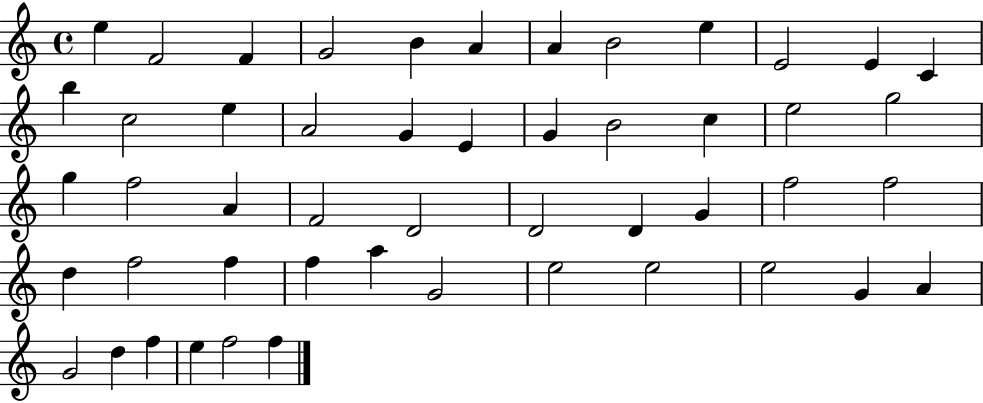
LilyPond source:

{
  \clef treble
  \time 4/4
  \defaultTimeSignature
  \key c \major
  e''4 f'2 f'4 | g'2 b'4 a'4 | a'4 b'2 e''4 | e'2 e'4 c'4 | \break b''4 c''2 e''4 | a'2 g'4 e'4 | g'4 b'2 c''4 | e''2 g''2 | \break g''4 f''2 a'4 | f'2 d'2 | d'2 d'4 g'4 | f''2 f''2 | \break d''4 f''2 f''4 | f''4 a''4 g'2 | e''2 e''2 | e''2 g'4 a'4 | \break g'2 d''4 f''4 | e''4 f''2 f''4 | \bar "|."
}